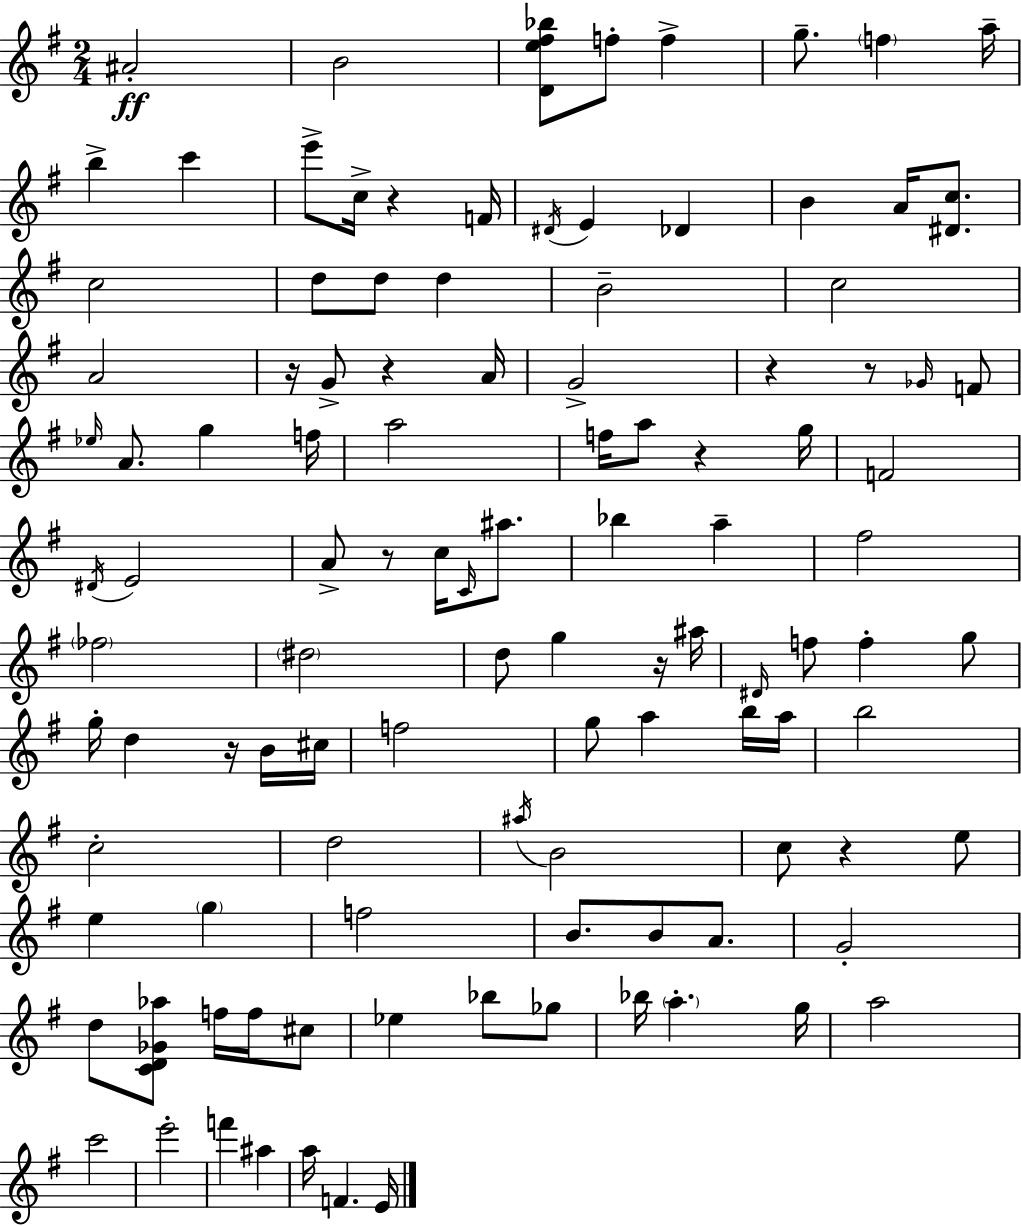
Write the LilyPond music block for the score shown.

{
  \clef treble
  \numericTimeSignature
  \time 2/4
  \key g \major
  ais'2-.\ff | b'2 | <d' e'' fis'' bes''>8 f''8-. f''4-> | g''8.-- \parenthesize f''4 a''16-- | \break b''4-> c'''4 | e'''8-> c''16-> r4 f'16 | \acciaccatura { dis'16 } e'4 des'4 | b'4 a'16 <dis' c''>8. | \break c''2 | d''8 d''8 d''4 | b'2-- | c''2 | \break a'2 | r16 g'8-> r4 a'16 | g'2-> | r4 r8 \grace { ges'16 } f'8 | \break \grace { ees''16 } a'8. g''4 f''16 | a''2 | f''16 a''8 r4 g''16 | f'2 | \break \acciaccatura { dis'16 } e'2 | a'8-> r8 c''16 \grace { c'16 } ais''8. | bes''4 a''4-- | fis''2 | \break \parenthesize fes''2 | \parenthesize dis''2 | d''8 g''4 r16 ais''16 | \grace { dis'16 } f''8 f''4-. g''8 | \break g''16-. d''4 r16 b'16 cis''16 | f''2 | g''8 a''4 b''16 a''16 | b''2 | \break c''2-. | d''2 | \acciaccatura { ais''16 } b'2 | c''8 r4 e''8 | \break e''4 \parenthesize g''4 | f''2 | b'8. b'8 a'8. | g'2-. | \break d''8 <c' d' ges' aes''>8 f''16 f''16 cis''8 | ees''4 bes''8 ges''8 | bes''16 \parenthesize a''4.-. g''16 | a''2 | \break c'''2 | e'''2-. | f'''4 ais''4 | a''16 f'4. e'16 | \break \bar "|."
}